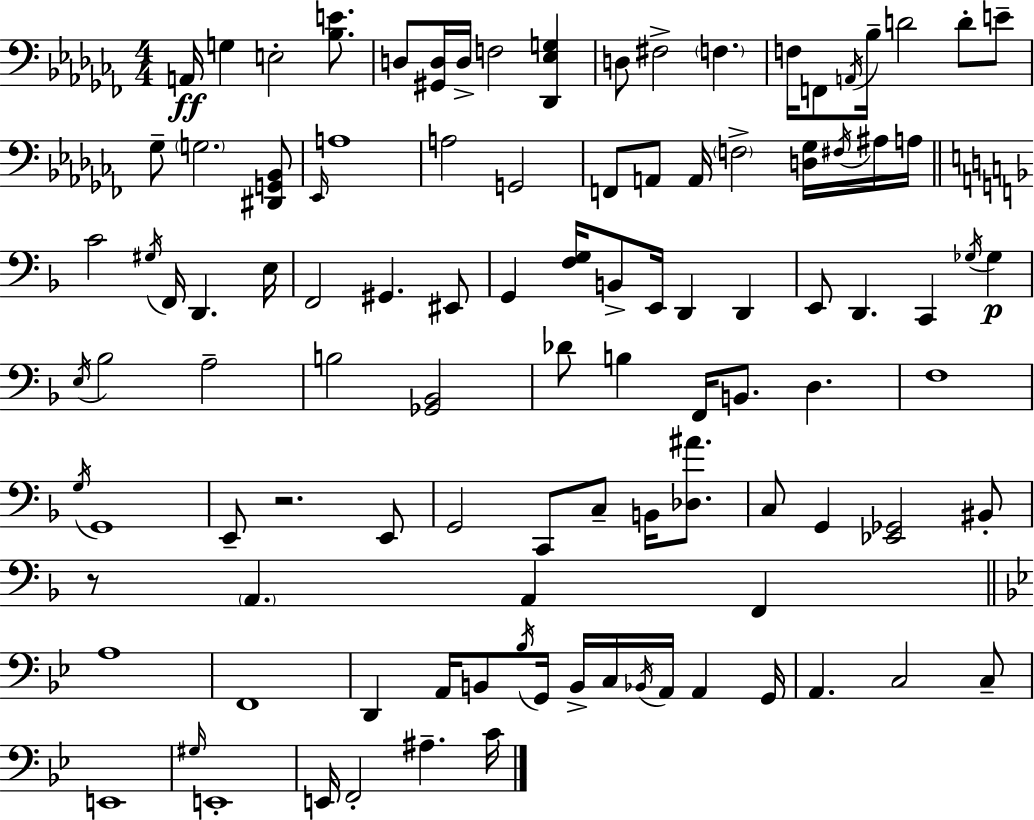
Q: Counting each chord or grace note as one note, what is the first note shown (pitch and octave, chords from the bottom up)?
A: A2